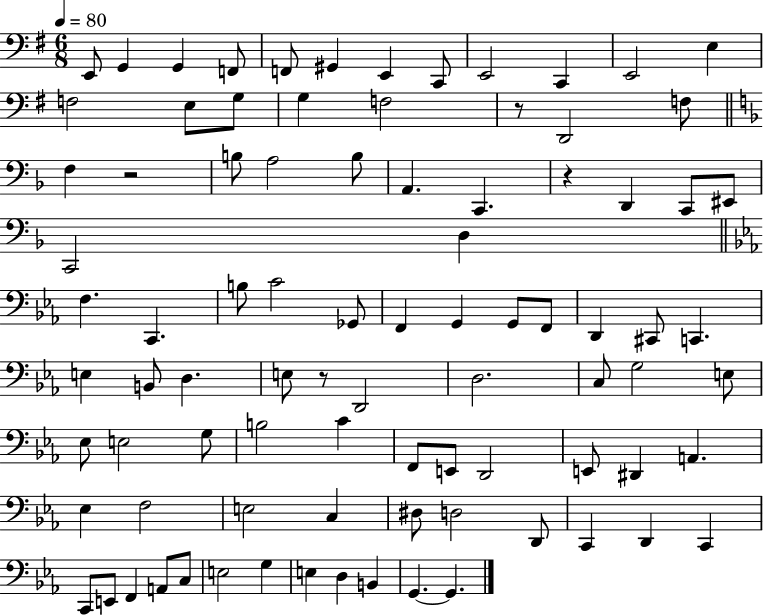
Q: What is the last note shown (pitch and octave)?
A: G2